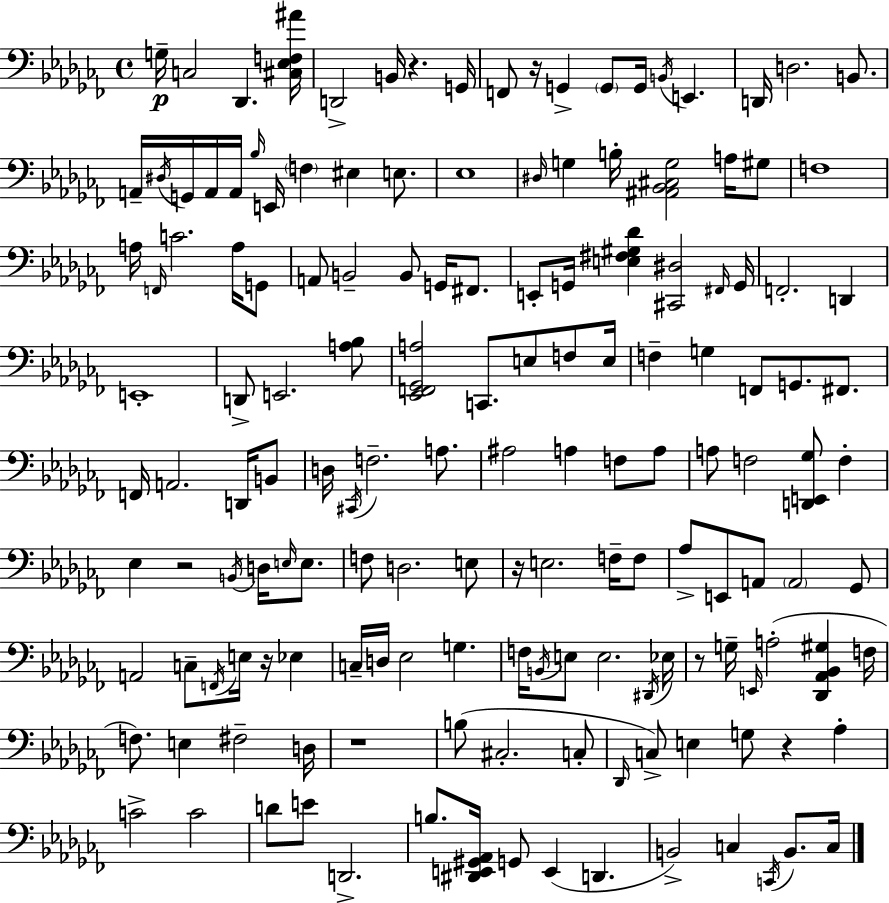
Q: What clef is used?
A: bass